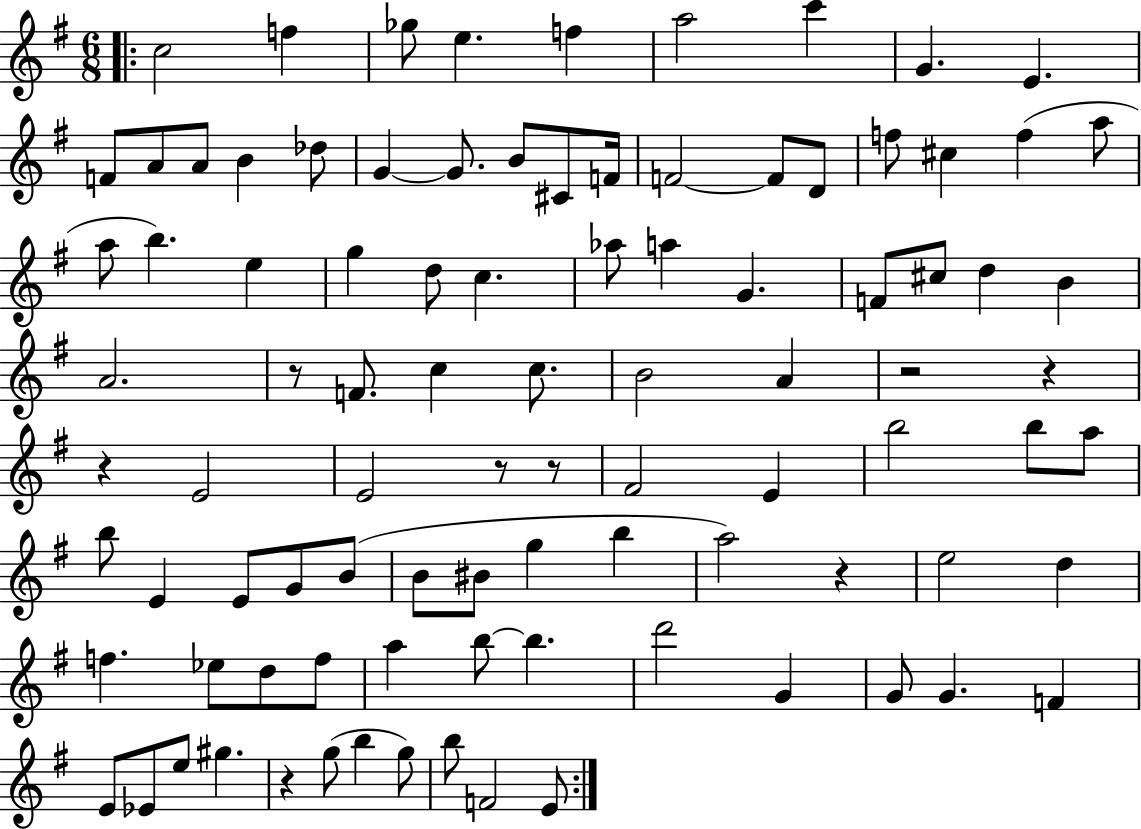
{
  \clef treble
  \numericTimeSignature
  \time 6/8
  \key g \major
  \repeat volta 2 { \bar ".|:" c''2 f''4 | ges''8 e''4. f''4 | a''2 c'''4 | g'4. e'4. | \break f'8 a'8 a'8 b'4 des''8 | g'4~ g'8. b'8 cis'8 f'16 | f'2~ f'8 d'8 | f''8 cis''4 f''4( a''8 | \break a''8 b''4.) e''4 | g''4 d''8 c''4. | aes''8 a''4 g'4. | f'8 cis''8 d''4 b'4 | \break a'2. | r8 f'8. c''4 c''8. | b'2 a'4 | r2 r4 | \break r4 e'2 | e'2 r8 r8 | fis'2 e'4 | b''2 b''8 a''8 | \break b''8 e'4 e'8 g'8 b'8( | b'8 bis'8 g''4 b''4 | a''2) r4 | e''2 d''4 | \break f''4. ees''8 d''8 f''8 | a''4 b''8~ b''4. | d'''2 g'4 | g'8 g'4. f'4 | \break e'8 ees'8 e''8 gis''4. | r4 g''8( b''4 g''8) | b''8 f'2 e'8 | }
}